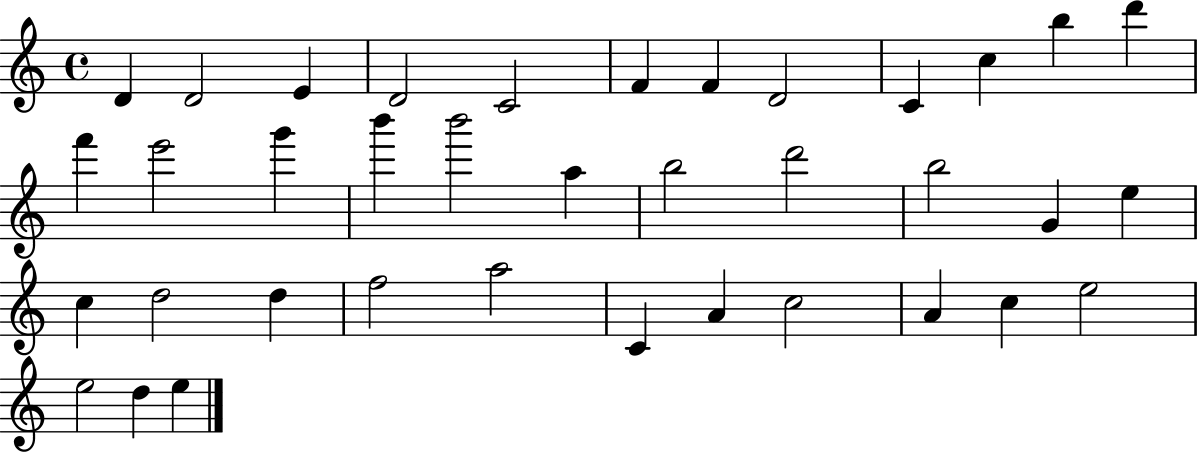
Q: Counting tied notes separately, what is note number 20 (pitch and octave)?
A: D6